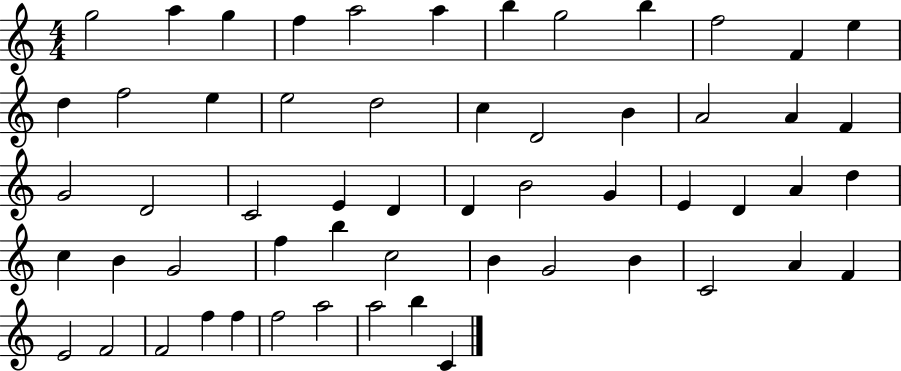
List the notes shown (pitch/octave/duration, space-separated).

G5/h A5/q G5/q F5/q A5/h A5/q B5/q G5/h B5/q F5/h F4/q E5/q D5/q F5/h E5/q E5/h D5/h C5/q D4/h B4/q A4/h A4/q F4/q G4/h D4/h C4/h E4/q D4/q D4/q B4/h G4/q E4/q D4/q A4/q D5/q C5/q B4/q G4/h F5/q B5/q C5/h B4/q G4/h B4/q C4/h A4/q F4/q E4/h F4/h F4/h F5/q F5/q F5/h A5/h A5/h B5/q C4/q